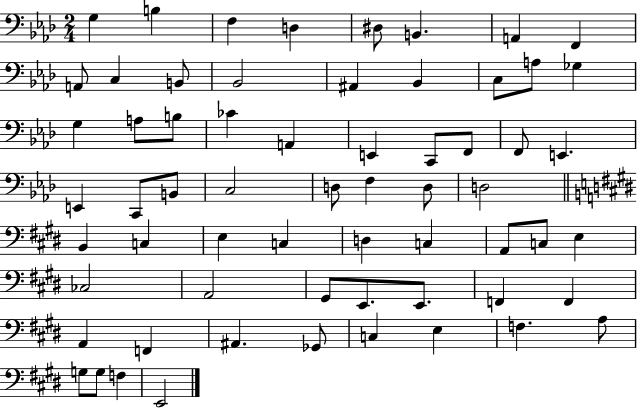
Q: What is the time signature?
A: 2/4